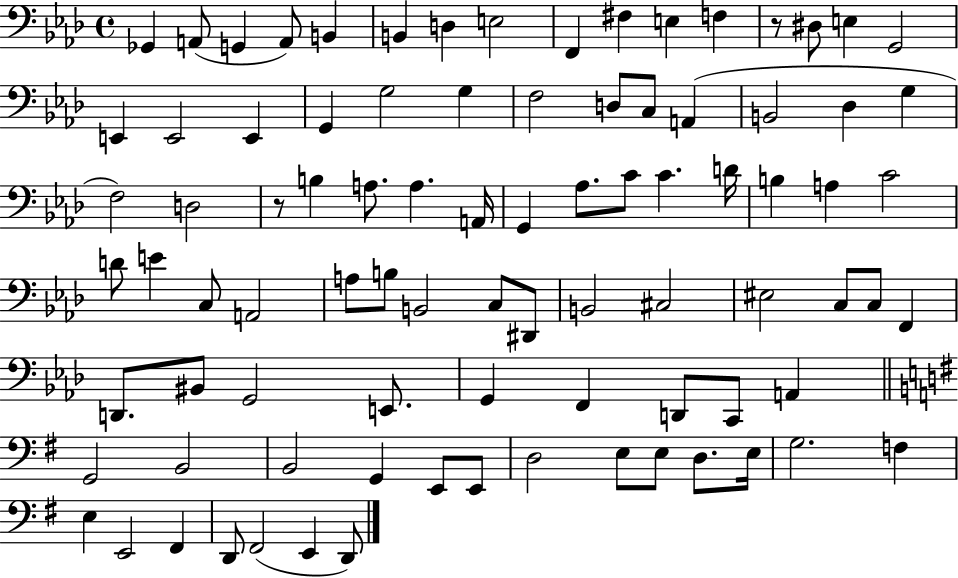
X:1
T:
M:C
L:1/8
K:Ab clef=bass
_G,,2 (=A,, =G,,2 =A,,) =B,,2 | =B,,2 =D,2 =E,4 | F,,2 ^F,2 =E,2 =F,2 | z ^D, =E,2 G,,4 |
=E,,2 =E,,4 =E,,2 | G,,2 G,4 G,2 | F,4 =D, C, (=A,,2 | =B,,4 D,2 G,2 |
F,4) =D,4 | z =B,2 =A,3/2 =A,3 =A,,/2 | G,,2 A,3/2 C C3 =D/2 | =B,2 =A,2 C4 |
=D =E2 C, =A,,4 | =A, =B, =B,,4 C, ^D,, | =B,,4 ^C,4 | ^E,4 C, C, F,,2 |
=D,,3/2 ^B,, G,,4 =E,,3/2 | G,,2 F,,2 =D,, C,, =A,,2 ||
K:Em clef=bass
G,,4 B,,4 | B,,4 G,,2 E,, E,, | D,4 E, E, D,3/2 E,/2 | G,6 =F,2 |
E,2 E,,4 F,,2 | D,, (F,,4 E,,2 D,,) |]